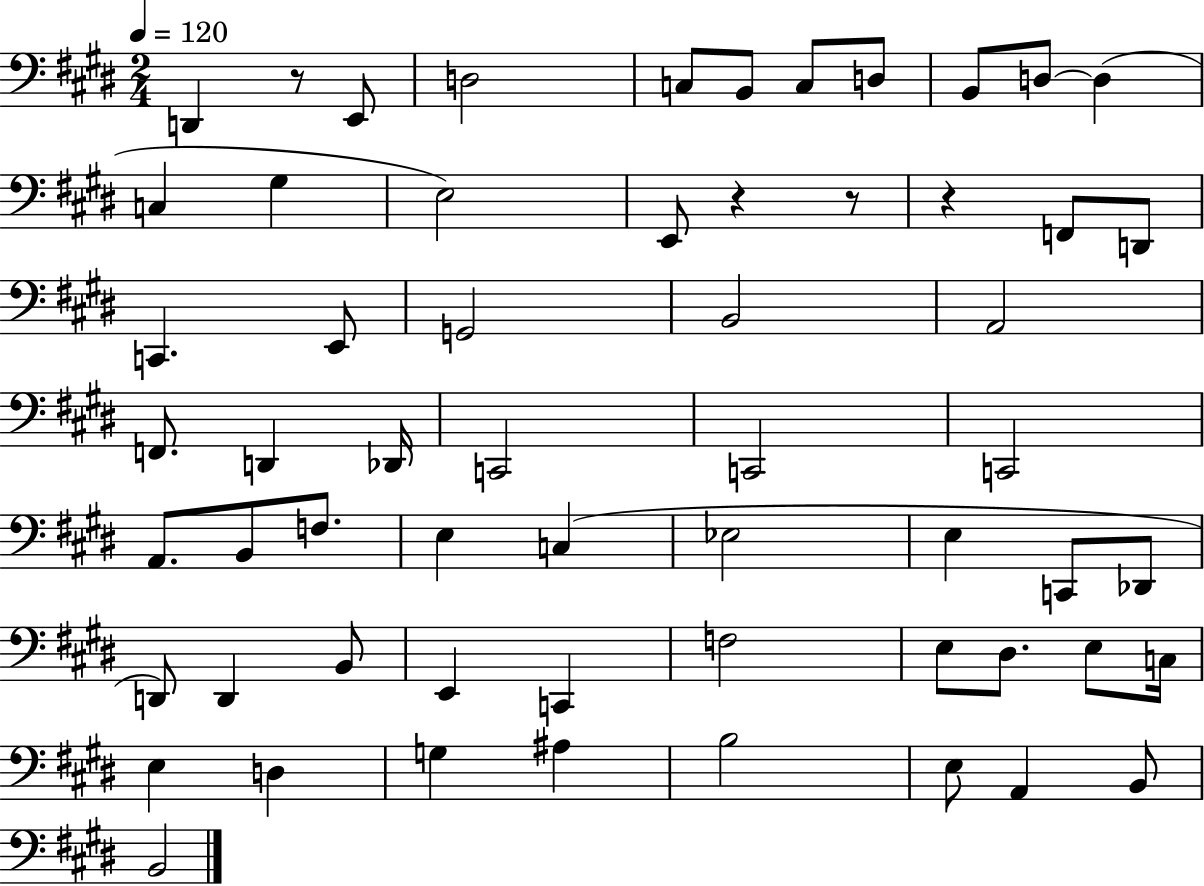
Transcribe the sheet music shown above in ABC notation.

X:1
T:
M:2/4
L:1/8
Q:1/4=120
K:E clef=bass
=D,,2 z E,, | =D,4 | =C, B,, =C, =D, | B,, =D,- (=D,2 |
=C,2 G,2 | E,4) | E,, z2 z | z2 =F,, =D,, |
=C,,3 E,, | =G,,4 | B,,4 | A,,4 |
=F,,3/2 =D,,2 _D,,/2 | =C,,4 | =C,,4 | =C,,4 |
A,,3/2 B,, =F,3/2 | E,2 (=C,2 | _E,4 | E,2 =C,, _D,, |
=D,,) =D,,2 B,, | E,,2 =C,,2 | =F,4 | E, D,3/2 E, =C,/2 |
E,2 =D,2 | =G,2 ^A,2 | B,4 | E, A,,2 B,, |
B,,4 |]